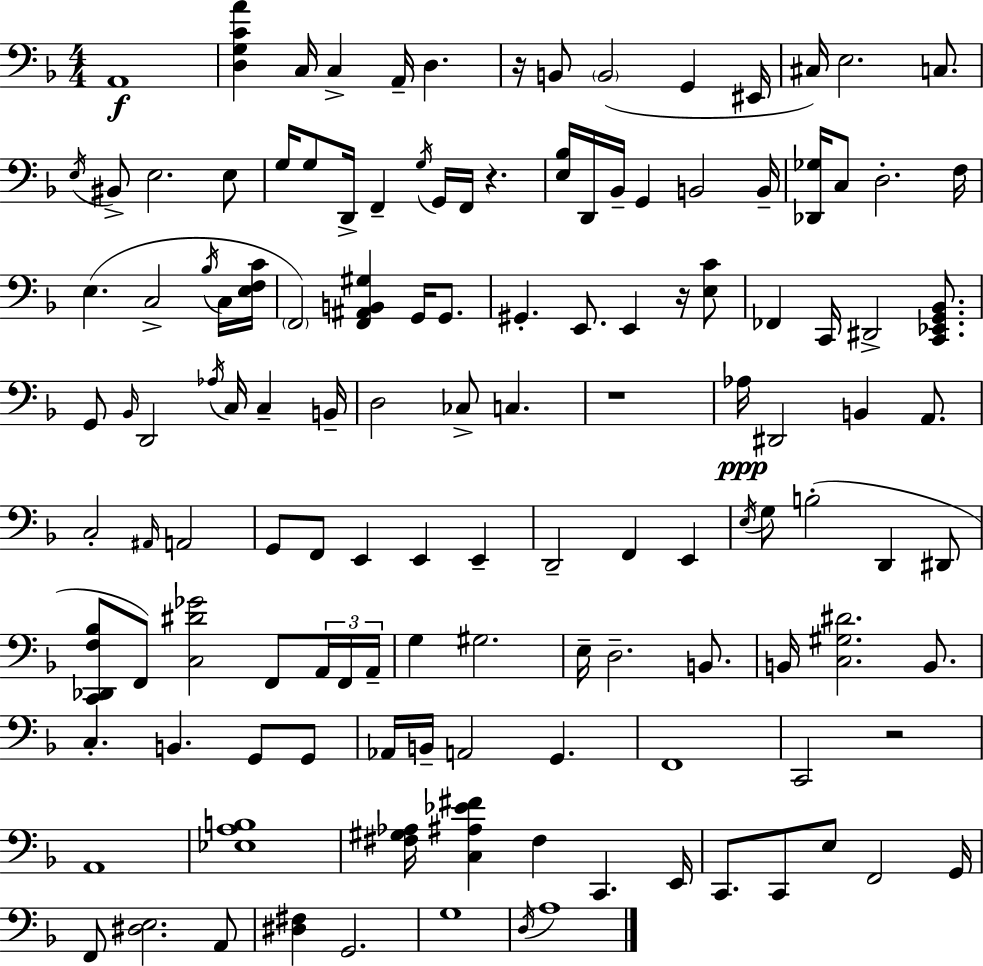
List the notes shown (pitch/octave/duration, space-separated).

A2/w [D3,G3,C4,A4]/q C3/s C3/q A2/s D3/q. R/s B2/e B2/h G2/q E#2/s C#3/s E3/h. C3/e. {E3/s} B#2/e E3/h. E3/e G3/s G3/e D2/s F2/q {G3/s} G2/s F2/s R/q. [E3,Bb3]/s D2/s Bb2/s G2/q B2/h B2/s [Db2,Gb3]/s C3/e D3/h. F3/s E3/q. C3/h {Bb3/s} C3/s [E3,F3,C4]/s F2/h [F2,A#2,B2,G#3]/q G2/s G2/e. G#2/q. E2/e. E2/q R/s [E3,C4]/e Fb2/q C2/s D#2/h [C2,Eb2,G2,Bb2]/e. G2/e {Bb2/s} D2/h {Ab3/s} C3/s C3/q B2/s D3/h Cb3/e C3/q. R/w Ab3/s D#2/h B2/q A2/e. C3/h {A#2/s} A2/h G2/e F2/e E2/q E2/q E2/q D2/h F2/q E2/q {E3/s} G3/e B3/h D2/q D#2/e [C2,Db2,F3,Bb3]/e F2/e [C3,D#4,Gb4]/h F2/e 3(A2/s F2/s A2/s) G3/q G#3/h. E3/s D3/h. B2/e. B2/s [C3,G#3,D#4]/h. B2/e. C3/q. B2/q. G2/e G2/e Ab2/s B2/s A2/h G2/q. F2/w C2/h R/h A2/w [Eb3,A3,B3]/w [F#3,G#3,Ab3]/s [C3,A#3,Eb4,F#4]/q F#3/q C2/q. E2/s C2/e. C2/e E3/e F2/h G2/s F2/e [D#3,E3]/h. A2/e [D#3,F#3]/q G2/h. G3/w {D3/s} A3/w